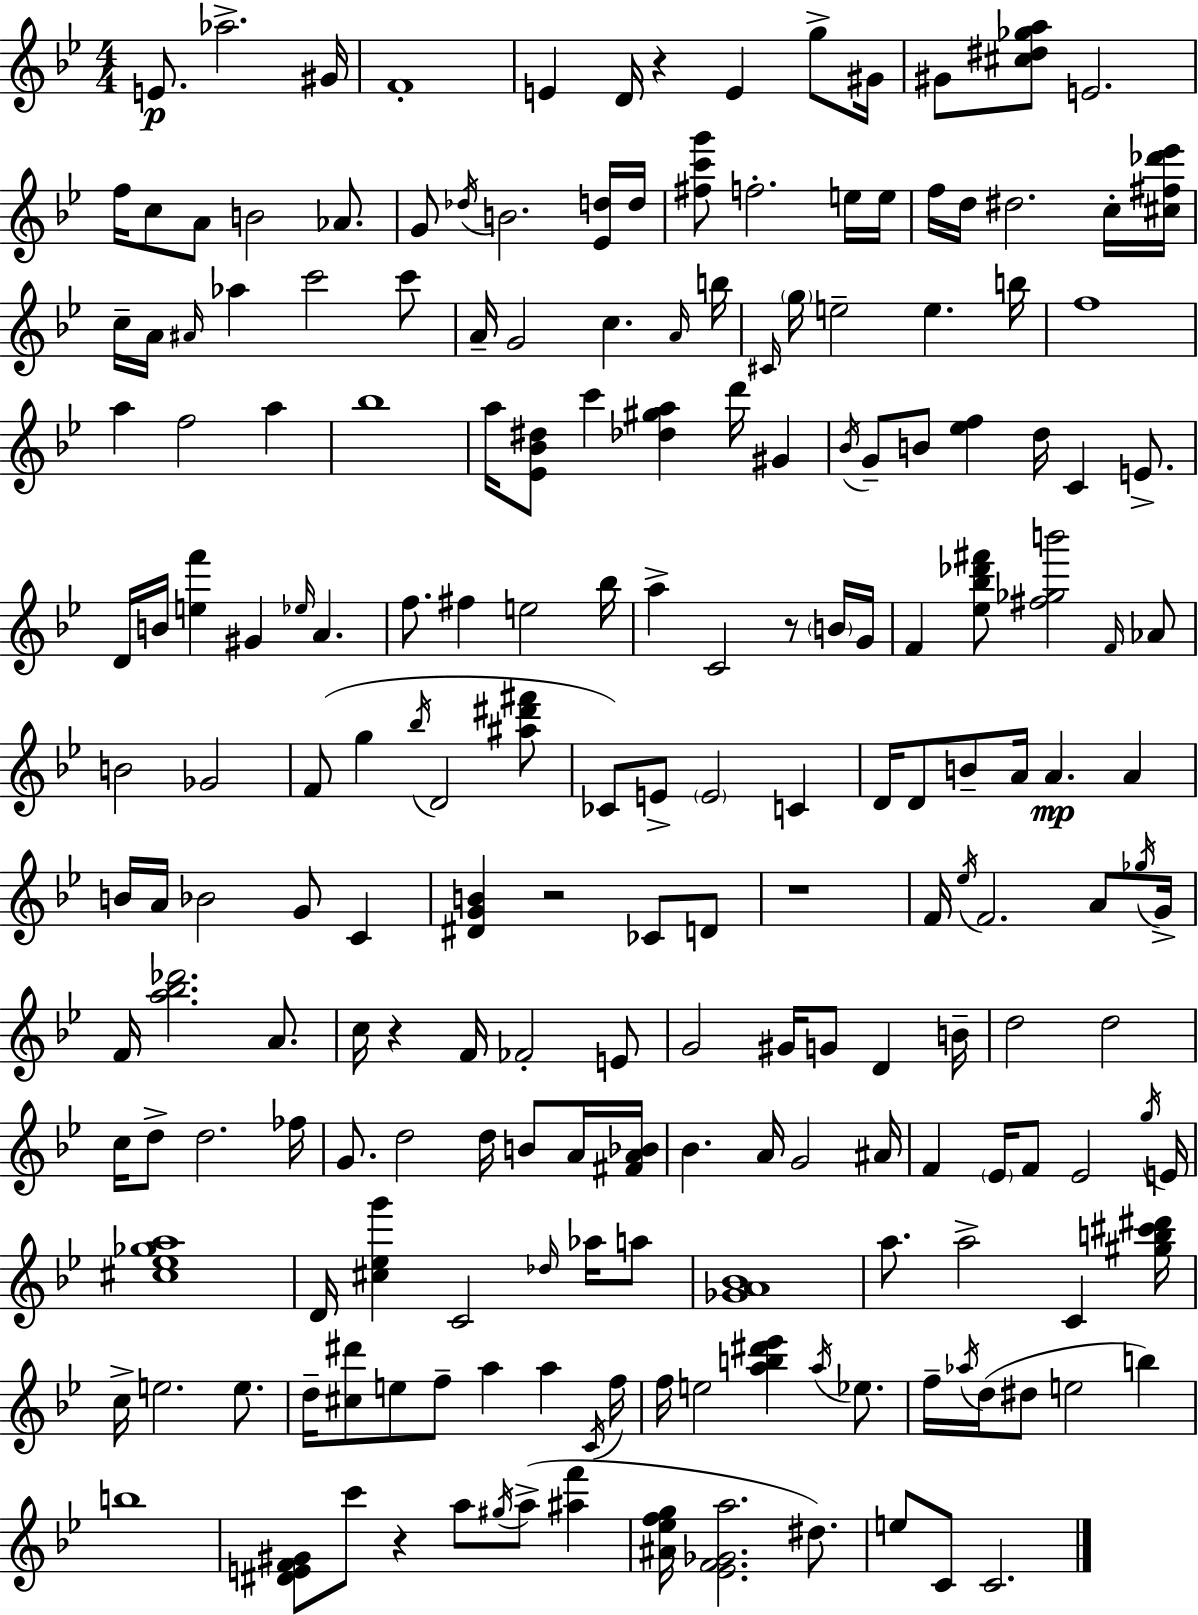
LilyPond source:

{
  \clef treble
  \numericTimeSignature
  \time 4/4
  \key bes \major
  e'8.\p aes''2.-> gis'16 | f'1-. | e'4 d'16 r4 e'4 g''8-> gis'16 | gis'8 <cis'' dis'' ges'' a''>8 e'2. | \break f''16 c''8 a'8 b'2 aes'8. | g'8 \acciaccatura { des''16 } b'2. <ees' d''>16 d''16 | <fis'' c''' g'''>8 f''2.-. e''16 e''16 | f''16 d''16 dis''2. c''16-. <cis'' fis'' des''' ees'''>16 | \break c''16-- a'16 \grace { ais'16 } aes''4 c'''2 c'''8 | a'16-- g'2 c''4. \grace { a'16 } b''16 | \grace { cis'16 } \parenthesize g''16 e''2-- e''4. b''16 | f''1 | \break a''4 f''2 a''4 | bes''1 | a''16 <ees' bes' dis''>8 c'''4 <des'' gis'' a''>4 d'''16 gis'4 | \acciaccatura { bes'16 } g'8-- b'8 <ees'' f''>4 d''16 c'4 e'8.-> | \break d'16 b'16 <e'' f'''>4 gis'4 \grace { ees''16 } a'4. | f''8. fis''4 e''2 bes''16 | a''4-> c'2 r8 \parenthesize b'16 g'16 | f'4 <ees'' bes'' des''' fis'''>8 <fis'' ges'' b'''>2 \grace { f'16 } aes'8 | \break b'2 ges'2 | f'8( g''4 \acciaccatura { bes''16 } d'2 <ais'' dis''' fis'''>8 | ces'8) e'8-> \parenthesize e'2 c'4 | d'16 d'8 b'8-- a'16 a'4.\mp a'4 | \break b'16 a'16 bes'2 g'8 c'4 | <dis' g' b'>4 r2 ces'8 d'8 | r1 | f'16 \acciaccatura { ees''16 } f'2. a'8 \acciaccatura { ges''16 } g'16-> | \break f'16 <a'' bes'' des'''>2. a'8. | c''16 r4 f'16 fes'2-. e'8 | g'2 gis'16 g'8 d'4 b'16-- | d''2 d''2 | \break c''16 d''8-> d''2. fes''16 | g'8. d''2 d''16 b'8 a'16 <fis' a' bes'>16 | bes'4. a'16 g'2 ais'16 | f'4 \parenthesize ees'16 f'8 ees'2 \acciaccatura { g''16 } e'16 | \break <cis'' ees'' ges'' a''>1 | d'16 <cis'' ees'' g'''>4 c'2 \grace { des''16 } aes''16 a''8 | <ges' a' bes'>1 | a''8. a''2-> c'4 <gis'' b'' cis''' dis'''>16 | \break c''16-> e''2. e''8. | d''16-- <cis'' dis'''>8 e''8 f''8-- a''4 a''4 \acciaccatura { c'16 } f''16 | f''16 e''2 <a'' b'' dis''' ees'''>4 \acciaccatura { a''16 } ees''8. | f''16-- \acciaccatura { aes''16 } d''16( dis''8 e''2 b''4) | \break b''1 | <dis' e' f' gis'>8 c'''8 r4 a''8 \acciaccatura { gis''16 } a''8->( <ais'' f'''>4 | <ais' ees'' f'' g''>16 <ees' f' ges' a''>2. dis''8.) | e''8 c'8 c'2. | \break \bar "|."
}